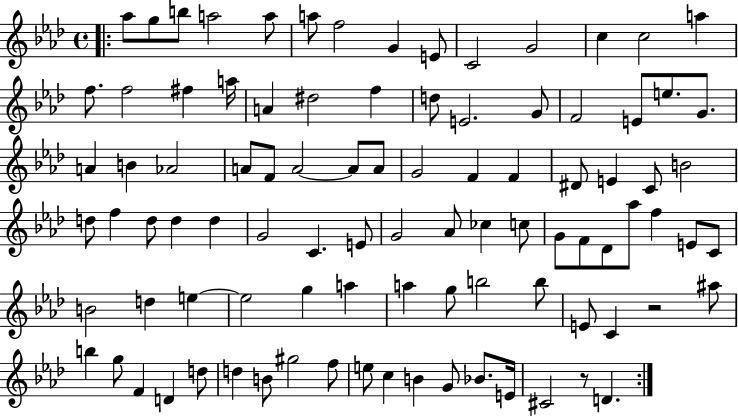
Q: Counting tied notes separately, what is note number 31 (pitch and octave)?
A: Ab4